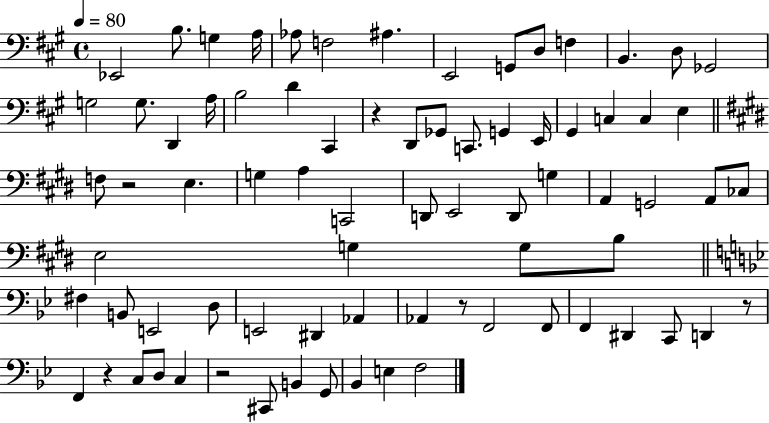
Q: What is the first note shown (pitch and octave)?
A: Eb2